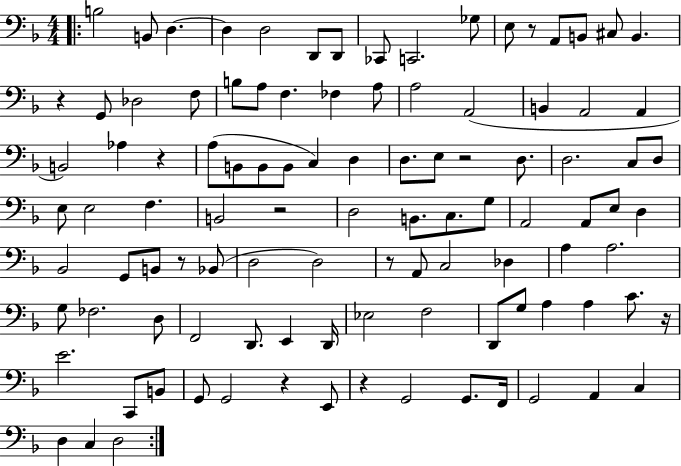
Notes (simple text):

B3/h B2/e D3/q. D3/q D3/h D2/e D2/e Cb2/e C2/h. Gb3/e E3/e R/e A2/e B2/e C#3/e B2/q. R/q G2/e Db3/h F3/e B3/e A3/e F3/q. Fb3/q A3/e A3/h A2/h B2/q A2/h A2/q B2/h Ab3/q R/q A3/e B2/e B2/e B2/e C3/q D3/q D3/e. E3/e R/h D3/e. D3/h. C3/e D3/e E3/e E3/h F3/q. B2/h R/h D3/h B2/e. C3/e. G3/e A2/h A2/e E3/e D3/q Bb2/h G2/e B2/e R/e Bb2/e D3/h D3/h R/e A2/e C3/h Db3/q A3/q A3/h. G3/e Fb3/h. D3/e F2/h D2/e. E2/q D2/s Eb3/h F3/h D2/e G3/e A3/q A3/q C4/e. R/s E4/h. C2/e B2/e G2/e G2/h R/q E2/e R/q G2/h G2/e. F2/s G2/h A2/q C3/q D3/q C3/q D3/h